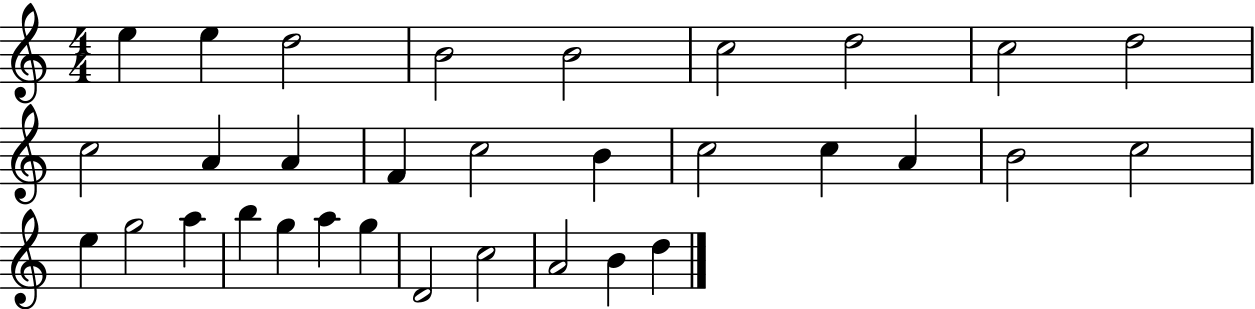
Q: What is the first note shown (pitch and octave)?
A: E5